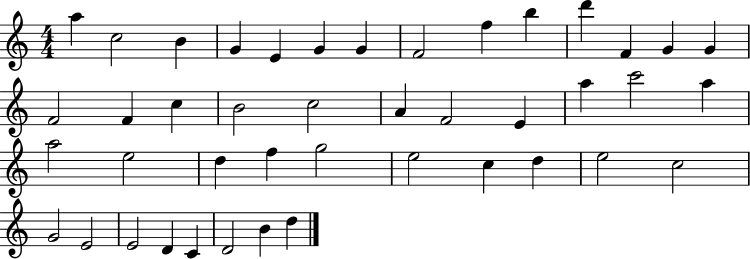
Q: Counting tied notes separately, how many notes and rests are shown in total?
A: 43